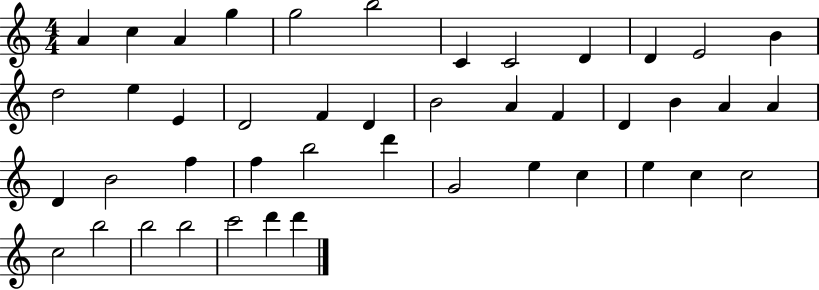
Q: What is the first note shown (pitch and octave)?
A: A4